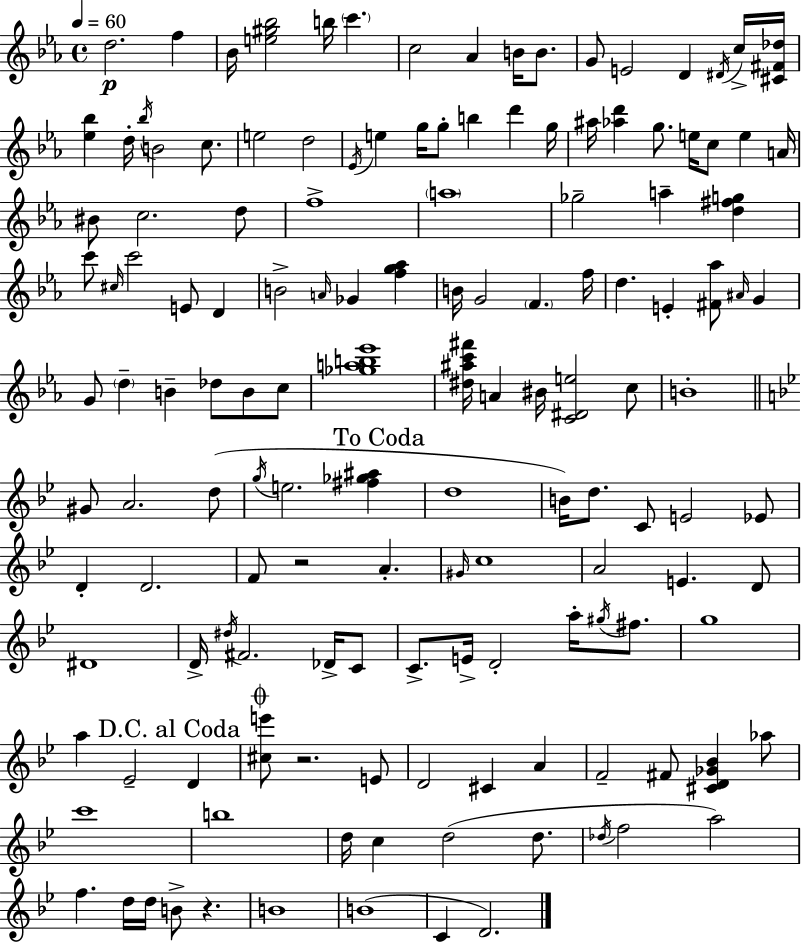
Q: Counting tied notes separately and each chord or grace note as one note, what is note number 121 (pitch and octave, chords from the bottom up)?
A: [C#4,D4,Gb4,Bb4]